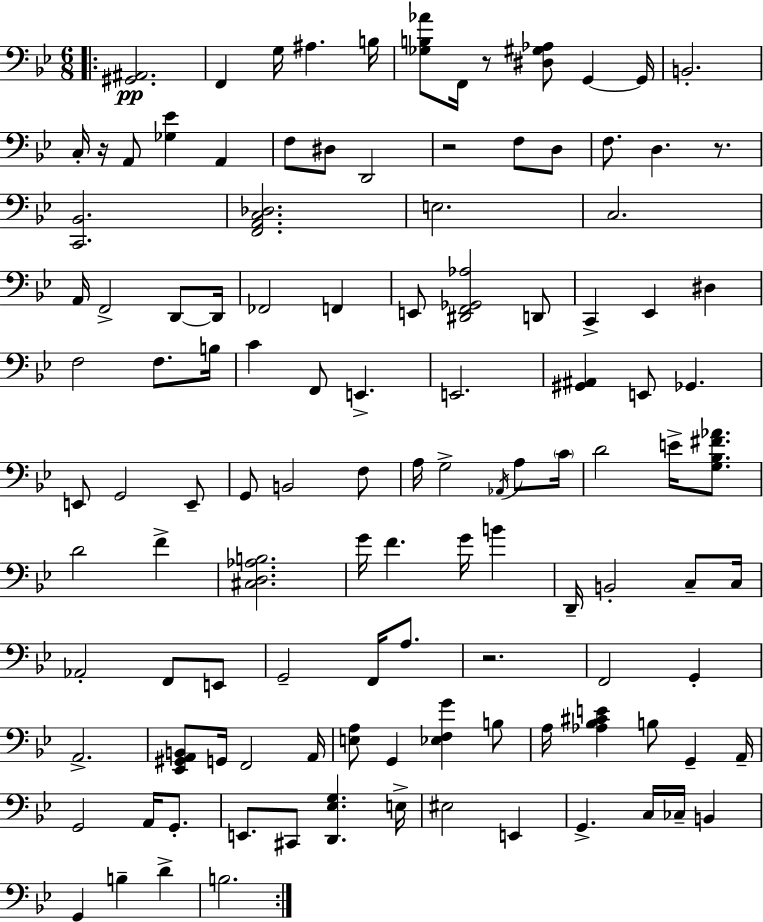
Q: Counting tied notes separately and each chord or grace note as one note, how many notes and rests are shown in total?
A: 117